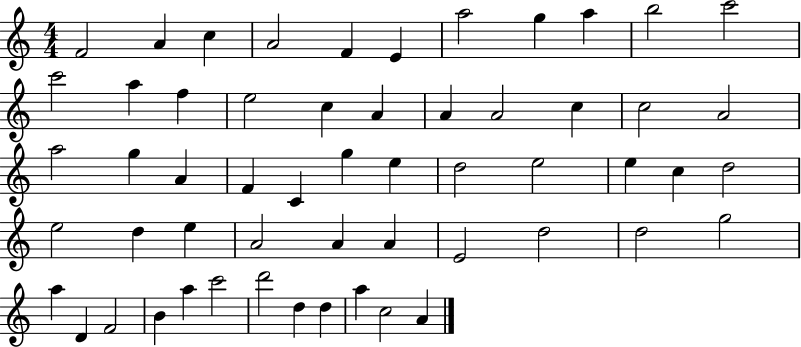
{
  \clef treble
  \numericTimeSignature
  \time 4/4
  \key c \major
  f'2 a'4 c''4 | a'2 f'4 e'4 | a''2 g''4 a''4 | b''2 c'''2 | \break c'''2 a''4 f''4 | e''2 c''4 a'4 | a'4 a'2 c''4 | c''2 a'2 | \break a''2 g''4 a'4 | f'4 c'4 g''4 e''4 | d''2 e''2 | e''4 c''4 d''2 | \break e''2 d''4 e''4 | a'2 a'4 a'4 | e'2 d''2 | d''2 g''2 | \break a''4 d'4 f'2 | b'4 a''4 c'''2 | d'''2 d''4 d''4 | a''4 c''2 a'4 | \break \bar "|."
}